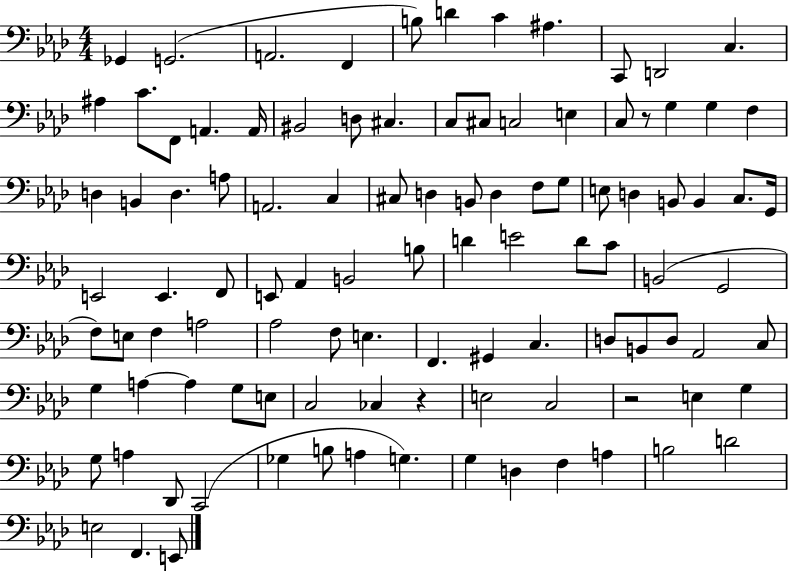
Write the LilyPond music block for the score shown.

{
  \clef bass
  \numericTimeSignature
  \time 4/4
  \key aes \major
  ges,4 g,2.( | a,2. f,4 | b8) d'4 c'4 ais4. | c,8 d,2 c4. | \break ais4 c'8. f,8 a,4. a,16 | bis,2 d8 cis4. | c8 cis8 c2 e4 | c8 r8 g4 g4 f4 | \break d4 b,4 d4. a8 | a,2. c4 | cis8 d4 b,8 d4 f8 g8 | e8 d4 b,8 b,4 c8. g,16 | \break e,2 e,4. f,8 | e,8 aes,4 b,2 b8 | d'4 e'2 d'8 c'8 | b,2( g,2 | \break f8) e8 f4 a2 | aes2 f8 e4. | f,4. gis,4 c4. | d8 b,8 d8 aes,2 c8 | \break g4 a4~ a4 g8 e8 | c2 ces4 r4 | e2 c2 | r2 e4 g4 | \break g8 a4 des,8 c,2( | ges4 b8 a4 g4.) | g4 d4 f4 a4 | b2 d'2 | \break e2 f,4. e,8 | \bar "|."
}